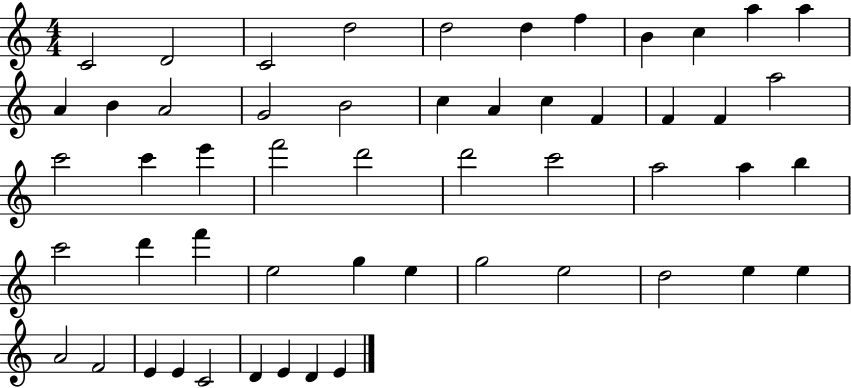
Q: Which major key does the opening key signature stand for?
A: C major